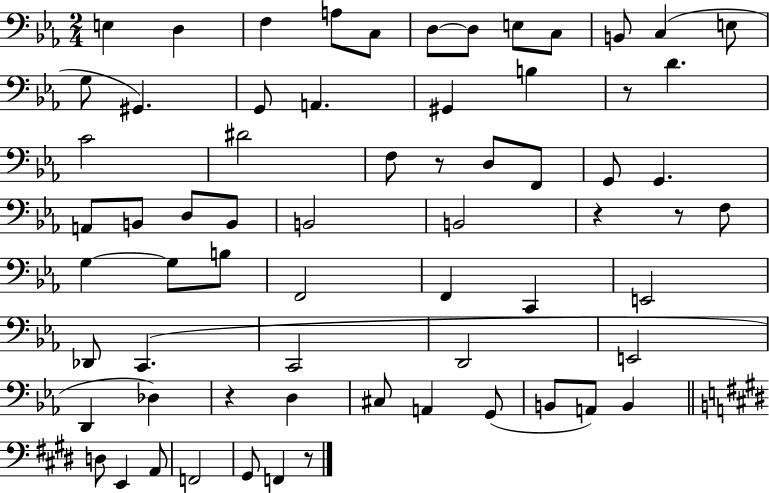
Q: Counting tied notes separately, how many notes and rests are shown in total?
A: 66